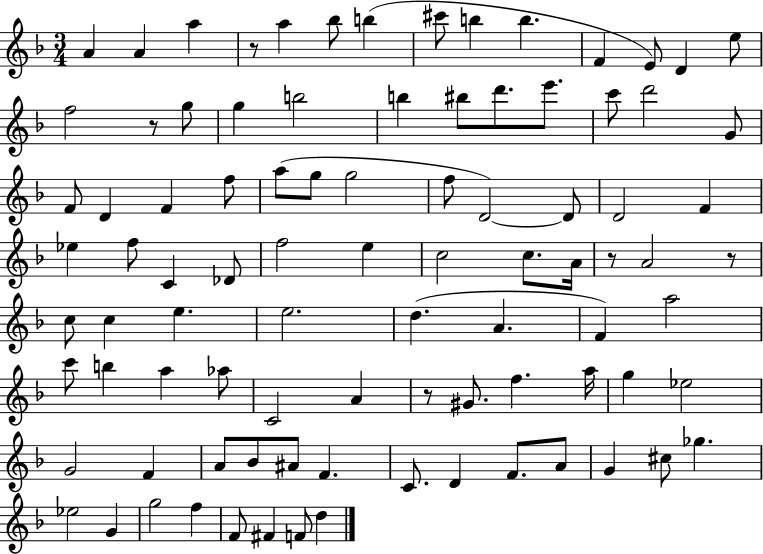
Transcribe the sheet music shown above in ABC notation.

X:1
T:
M:3/4
L:1/8
K:F
A2 A2 a2 | z a2 b (=b2 | ^c' =b2 =b3 | F2 E) D2 e |
f4 z g | g2 =b4 | =b2 ^b d'3/2 e'3/2 | c' d'4 G |
F D2 F2 f | (a g g4 | f D4-) D | D4 F2 |
_e2 f C2 _D | f4 e2 | c4 c3/2 A/2 | z A4 z |
c c2 e3 | e6 | (d3 A3 | F2) a4 |
c' =b2 a2 _a | C4 A2 | z ^G3/2 f3 a/2 | g2 _e4 |
G4 F2 | A B ^A F3 | C3/2 D2 F3/2 A | G2 ^c _g3 |
_e4 G2 | g4 f2 | F ^F2 =F d2 |]